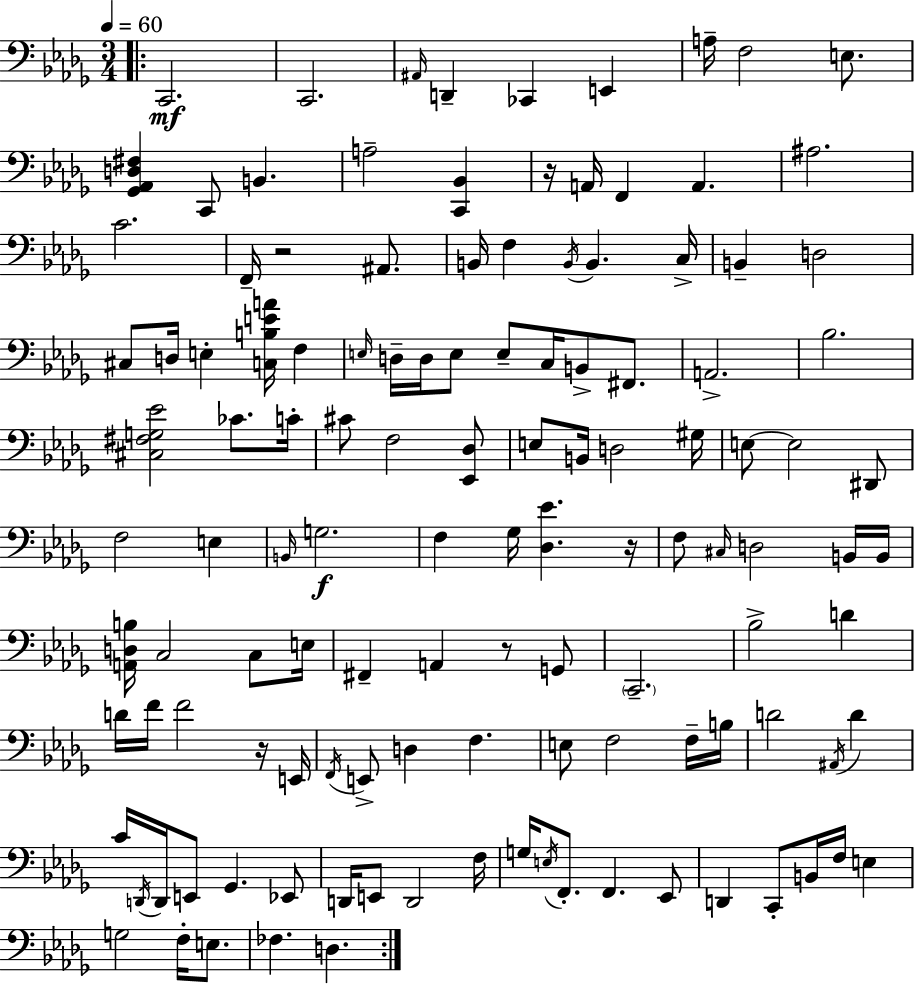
{
  \clef bass
  \numericTimeSignature
  \time 3/4
  \key bes \minor
  \tempo 4 = 60
  \repeat volta 2 { \bar ".|:" c,2.\mf | c,2. | \grace { ais,16 } d,4-- ces,4 e,4 | a16-- f2 e8. | \break <ges, aes, d fis>4 c,8 b,4. | a2-- <c, bes,>4 | r16 a,16 f,4 a,4. | ais2. | \break c'2. | f,16-- r2 ais,8. | b,16 f4 \acciaccatura { b,16 } b,4. c16-> | b,4-- d2 | \break cis8 d16 e4-. <c b e' a'>16 f4 | \grace { e16 } d16-- d16 e8 e8-- c16 b,8-> fis,8. | a,2.-> | bes2. | \break <cis fis g ees'>2 ces'8. c'16-. | cis'8 f2 <ees, des>8 | e8 b,16 d2 gis16 | e8~ e2 dis,8 | \break f2 e4 | \grace { b,16 } g2.\f | f4 ges16 <des ees'>4. r16 | f8 \grace { cis16 } d2 b,16 b,16 | \break <a, d b>16 c2 c8 e16 | fis,4-- a,4 r8 g,8 | \parenthesize c,2.-- | bes2-> d'4 | \break d'16 f'16 f'2 r16 e,16 | \acciaccatura { f,16 } e,8-> d4 f4. | e8 f2 f16-- b16 | d'2 \acciaccatura { ais,16 } d'4 | \break c'16 \acciaccatura { d,16 } d,16 e,8 ges,4. ees,8 | d,16 e,8 d,2 f16 | g16 \acciaccatura { e16 } f,8.-. f,4. ees,8 | d,4 c,8-. b,16 f16 e4 | \break g2 f16-. e8. | fes4. d4. | }
}